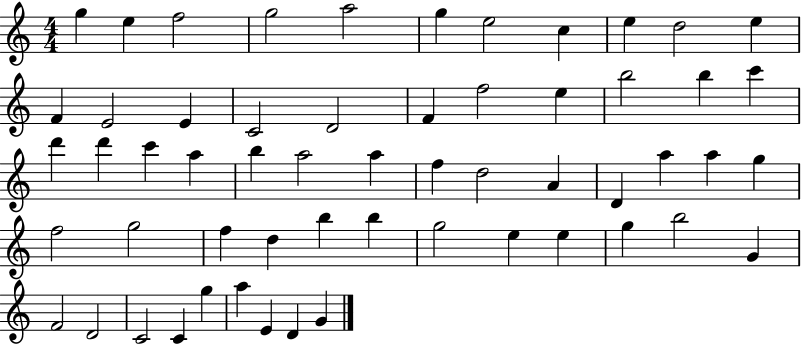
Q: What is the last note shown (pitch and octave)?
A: G4